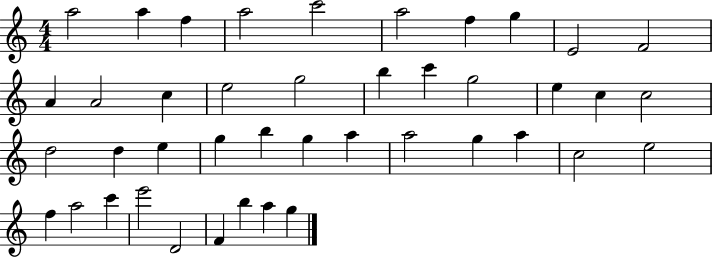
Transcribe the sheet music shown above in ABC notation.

X:1
T:
M:4/4
L:1/8
K:C
a4 a2 f2 | a4 c'4 | a4 f2 g2 | E4 F4 |
A2 A4 c2 | e4 g4 | b2 c'2 g4 | e2 c2 c4 |
d4 d2 e2 | g2 b2 g2 a2 | a4 g2 a2 | c4 e4 |
f2 a4 c'2 | e'4 D4 | F2 b2 a2 g2 |]